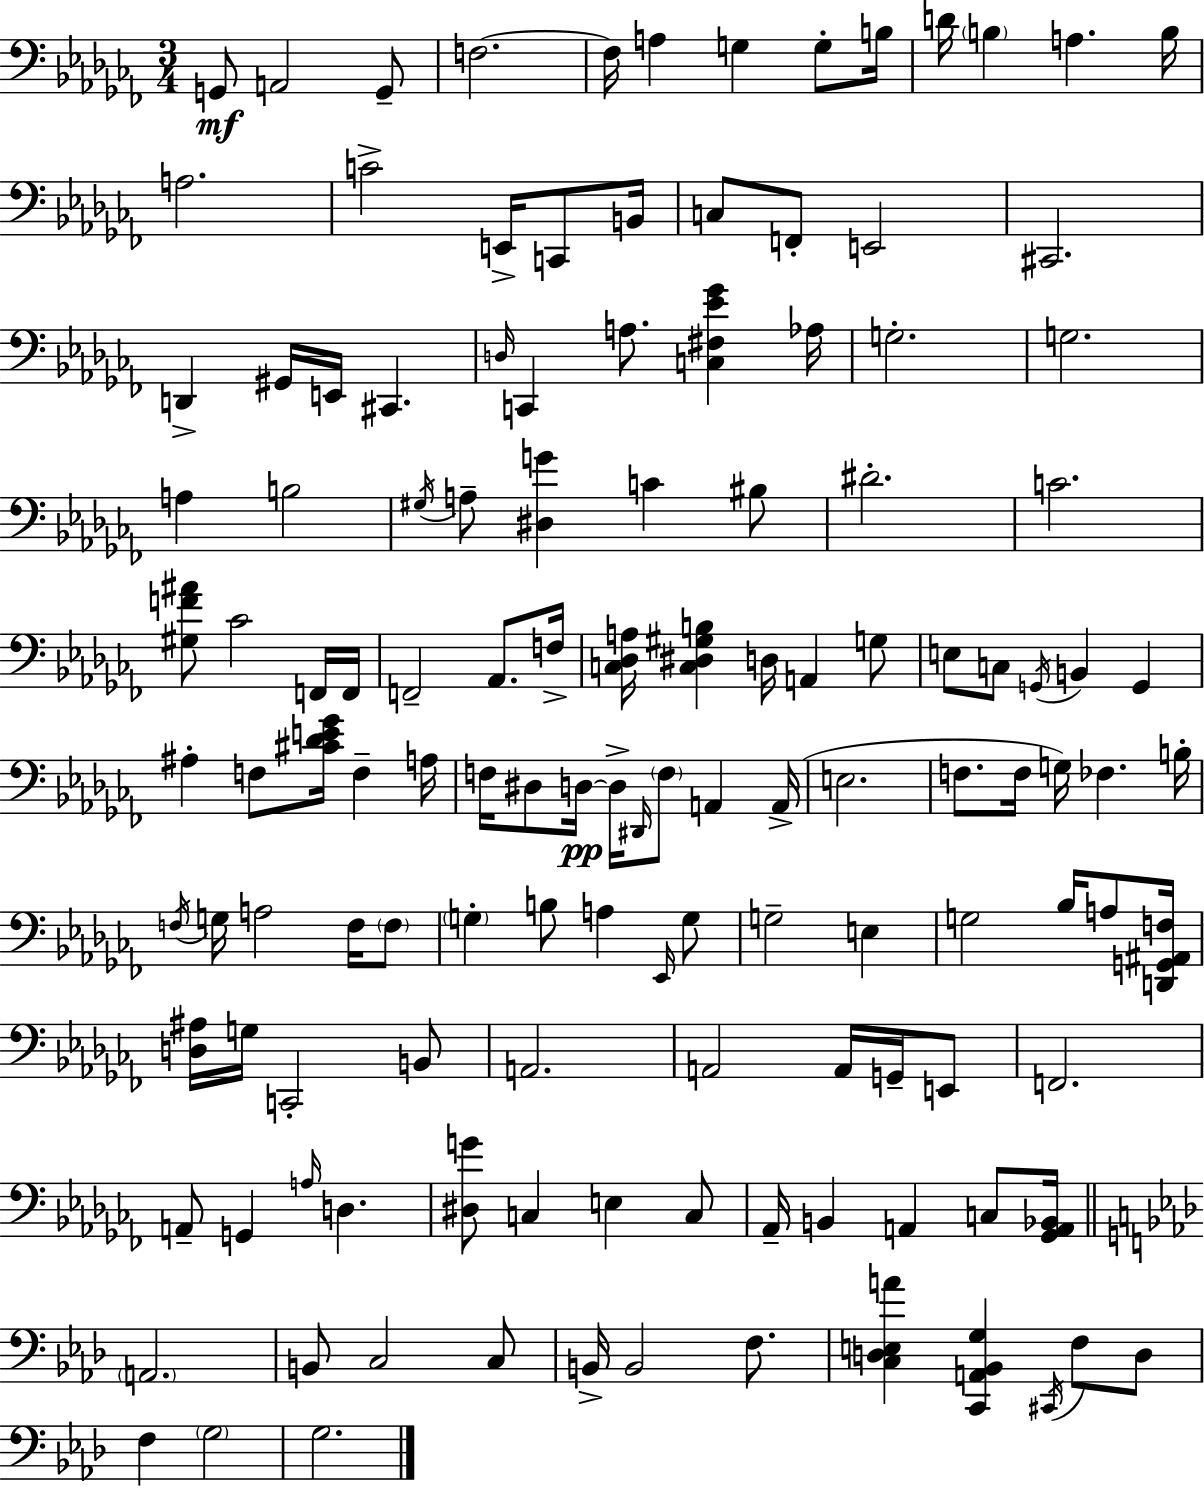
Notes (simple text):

G2/e A2/h G2/e F3/h. F3/s A3/q G3/q G3/e B3/s D4/s B3/q A3/q. B3/s A3/h. C4/h E2/s C2/e B2/s C3/e F2/e E2/h C#2/h. D2/q G#2/s E2/s C#2/q. {D3/s} C2/q A3/e. [C3,F#3,Eb4,Gb4]/q Ab3/s G3/h. G3/h. A3/q B3/h {G#3/s} A3/e [D#3,G4]/q C4/q B#3/e D#4/h. C4/h. [G#3,F4,A#4]/e Cb4/h F2/s F2/s F2/h Ab2/e. F3/s [C3,Db3,A3]/s [C3,D#3,G#3,B3]/q D3/s A2/q G3/e E3/e C3/e {G2/s} B2/q G2/q A#3/q F3/e [C#4,Db4,E4,Gb4]/s F3/q A3/s F3/s D#3/e D3/s D3/s {D#2/s} F3/e A2/q A2/s E3/h. F3/e. F3/s G3/s Fb3/q. B3/s {F3/s} G3/s A3/h F3/s F3/e G3/q B3/e A3/q {Eb2/s} G3/e G3/h E3/q G3/h Bb3/s A3/e [D2,G2,A#2,F3]/s [D3,A#3]/s G3/s C2/h B2/e A2/h. A2/h A2/s G2/s E2/e F2/h. A2/e G2/q {A3/s} D3/q. [D#3,G4]/e C3/q E3/q C3/e Ab2/s B2/q A2/q C3/e [Gb2,A2,Bb2]/s A2/h. B2/e C3/h C3/e B2/s B2/h F3/e. [C3,D3,E3,A4]/q [C2,A2,Bb2,G3]/q {C#2/s} F3/e D3/e F3/q G3/h G3/h.